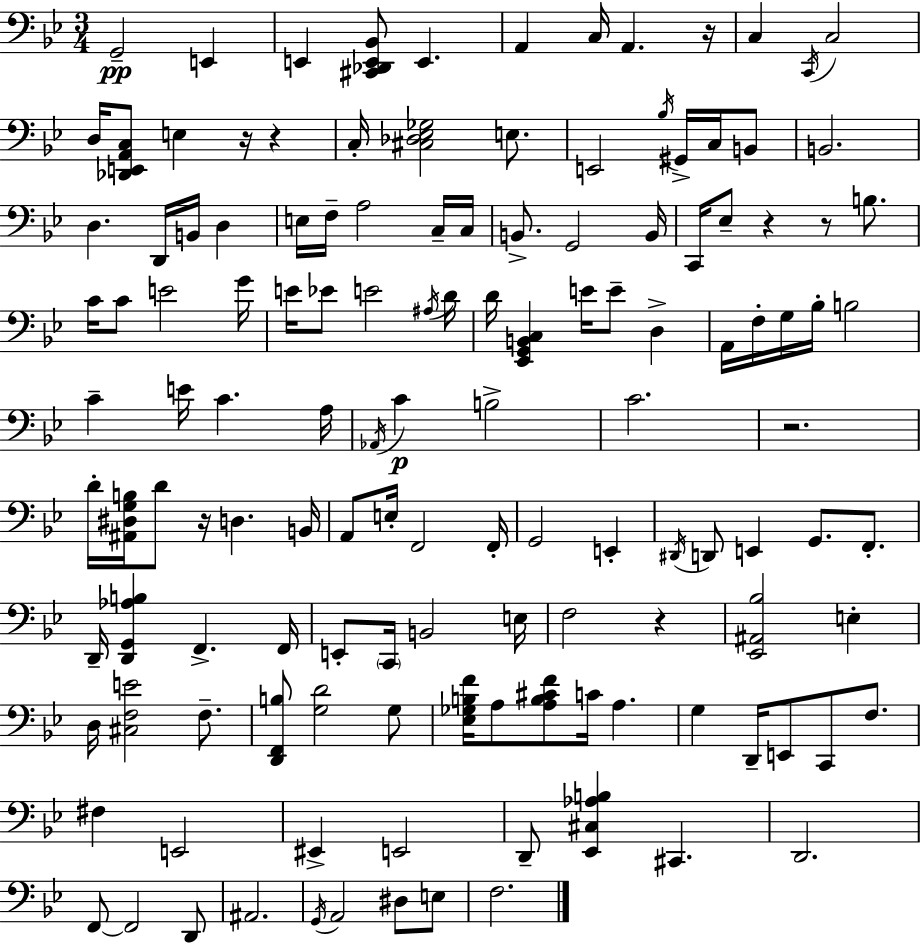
{
  \clef bass
  \numericTimeSignature
  \time 3/4
  \key bes \major
  g,2--\pp e,4 | e,4 <cis, des, e, bes,>8 e,4. | a,4 c16 a,4. r16 | c4 \acciaccatura { c,16 } c2 | \break d16 <des, e, a, c>8 e4 r16 r4 | c16-. <cis des ees ges>2 e8. | e,2 \acciaccatura { bes16 } gis,16-> c16 b,8 | b,2. | \break d4. d,16 b,16 d4 | e16 f16-- a2 c16-- c16 | b,8.-> g,2 b,16 | c,16 ees8-- r4 r8 b8. | \break c'16 c'8 e'2 g'16 | e'16 ees'8 e'2 \acciaccatura { ais16 } d'16 | d'16 <ees, g, b, c>4 e'16 e'8-- d4-> | a,16 f16-. g16 bes16-. b2 | \break c'4-- e'16 c'4. a16 | \acciaccatura { aes,16 }\p c'4 b2-> | c'2. | r2. | \break d'16-. <ais, dis g b>16 d'8 r16 d4. b,16 | a,8 e16-. f,2 f,16-. | g,2 e,4-. | \acciaccatura { dis,16 } d,8 e,4 g,8. f,8.-. | \break d,16-- <d, g, aes b>4 f,4.-> f,16 | e,8-. \parenthesize c,16 b,2 e16 | f2 r4 | <ees, ais, bes>2 e4-. | \break d16 <cis f e'>2 f8.-- | <d, f, b>8 <g d'>2 g8 | <ees ges b f'>16 a8 <a b cis' f'>8 c'16 a4. | g4 d,16-- e,8 c,8 f8. | \break fis4 e,2 | eis,4-> e,2 | d,8-- <ees, cis aes b>4 cis,4. | d,2. | \break f,8~ f,2 d,8 | ais,2. | \acciaccatura { g,16 } a,2 dis8 e8 | f2. | \break \bar "|."
}